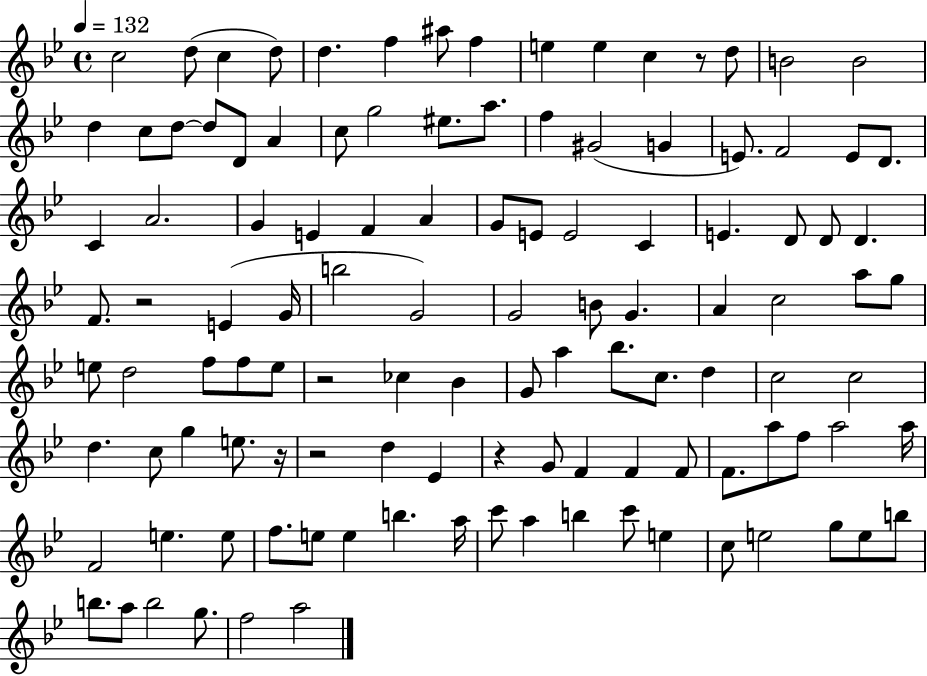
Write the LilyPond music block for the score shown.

{
  \clef treble
  \time 4/4
  \defaultTimeSignature
  \key bes \major
  \tempo 4 = 132
  c''2 d''8( c''4 d''8) | d''4. f''4 ais''8 f''4 | e''4 e''4 c''4 r8 d''8 | b'2 b'2 | \break d''4 c''8 d''8~ d''8 d'8 a'4 | c''8 g''2 eis''8. a''8. | f''4 gis'2( g'4 | e'8.) f'2 e'8 d'8. | \break c'4 a'2. | g'4 e'4 f'4 a'4 | g'8 e'8 e'2 c'4 | e'4. d'8 d'8 d'4. | \break f'8. r2 e'4( g'16 | b''2 g'2) | g'2 b'8 g'4. | a'4 c''2 a''8 g''8 | \break e''8 d''2 f''8 f''8 e''8 | r2 ces''4 bes'4 | g'8 a''4 bes''8. c''8. d''4 | c''2 c''2 | \break d''4. c''8 g''4 e''8. r16 | r2 d''4 ees'4 | r4 g'8 f'4 f'4 f'8 | f'8. a''8 f''8 a''2 a''16 | \break f'2 e''4. e''8 | f''8. e''8 e''4 b''4. a''16 | c'''8 a''4 b''4 c'''8 e''4 | c''8 e''2 g''8 e''8 b''8 | \break b''8. a''8 b''2 g''8. | f''2 a''2 | \bar "|."
}